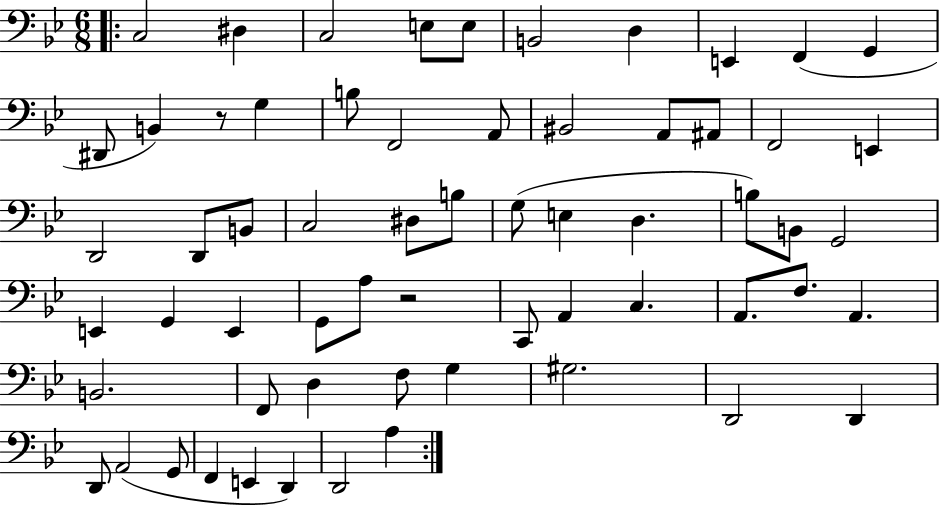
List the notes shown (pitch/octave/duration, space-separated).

C3/h D#3/q C3/h E3/e E3/e B2/h D3/q E2/q F2/q G2/q D#2/e B2/q R/e G3/q B3/e F2/h A2/e B#2/h A2/e A#2/e F2/h E2/q D2/h D2/e B2/e C3/h D#3/e B3/e G3/e E3/q D3/q. B3/e B2/e G2/h E2/q G2/q E2/q G2/e A3/e R/h C2/e A2/q C3/q. A2/e. F3/e. A2/q. B2/h. F2/e D3/q F3/e G3/q G#3/h. D2/h D2/q D2/e A2/h G2/e F2/q E2/q D2/q D2/h A3/q